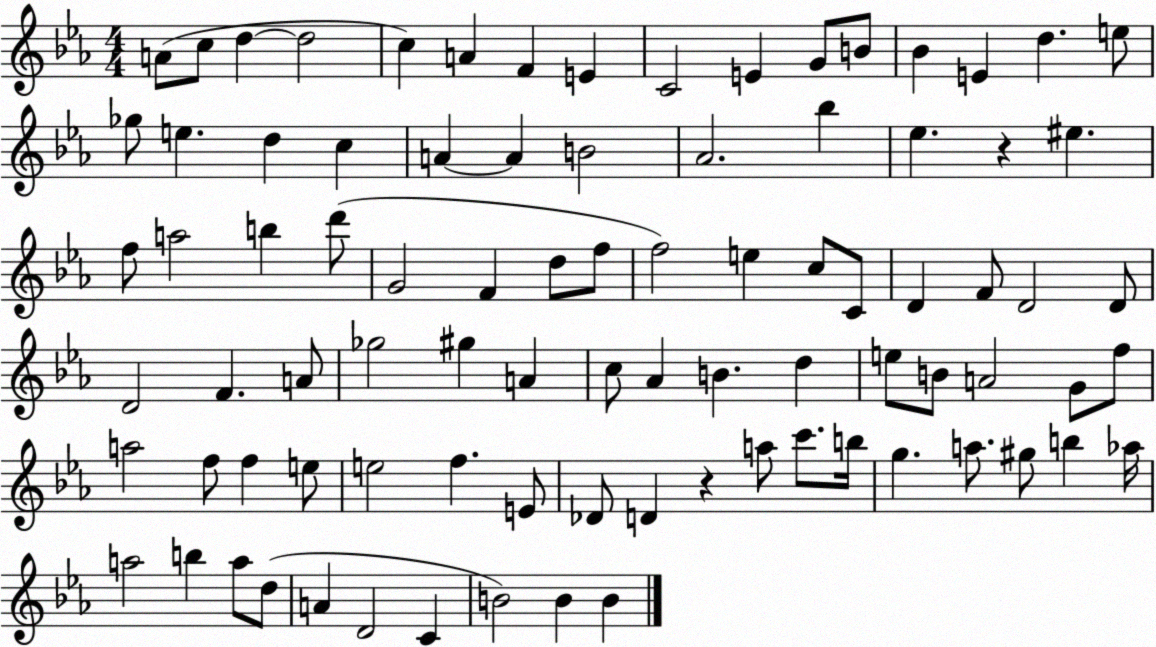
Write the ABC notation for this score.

X:1
T:
M:4/4
L:1/8
K:Eb
(=A c d2- d4 | c2) =A2 F2 =E2 | C4 =E2 G =B | B2 =E2 d3 =e |
_g =e3 d2 c2 | =A2- =A2 =B4 | A6 b2 | e3 z2 ^e3 |
f =a4 =b2 (d' | G4 F2 d f | f4) =e2 c C | D2 F D4 D |
D4 F3 =A | _g4 ^g2 =A2 | c A2 =B3 d2 | =e =B =A4 G f |
=a4 f f2 =e | =e4 f3 =E | _D =D2 z2 =a c'3/2 =b/2 | g3 =a3/2 ^g =b2 _a/2 |
=a4 =b2 =a (d | =A2 D4 C2 | =B4) =B2 =B2 |]